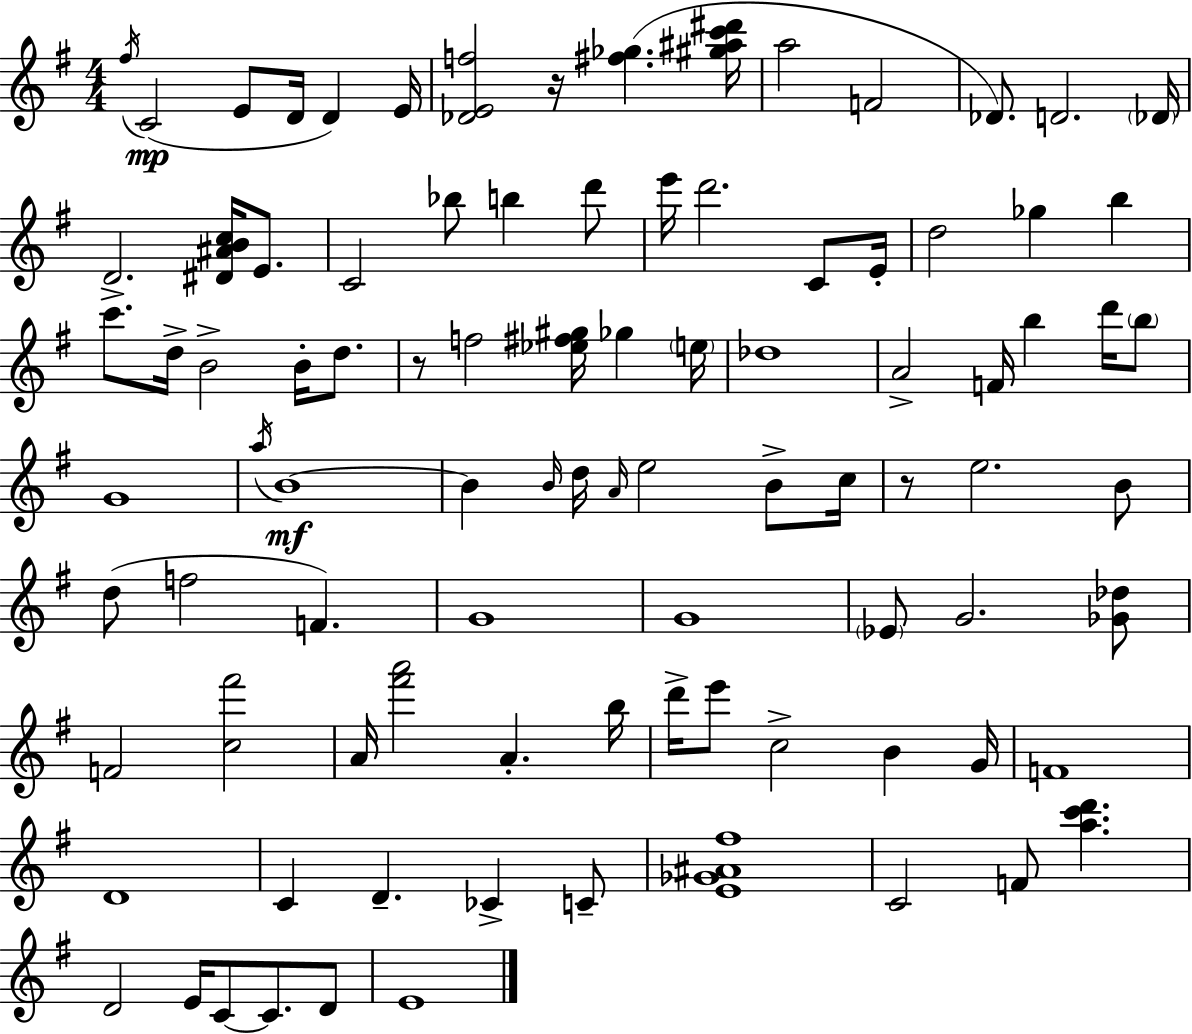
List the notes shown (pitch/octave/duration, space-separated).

{F#5/s} C4/h E4/e D4/s D4/q E4/s [Db4,E4,F5]/h R/s [F#5,Gb5]/q. [G#5,A#5,C6,D#6]/s A5/h F4/h Db4/e. D4/h. Db4/s D4/h. [D#4,A#4,B4,C5]/s E4/e. C4/h Bb5/e B5/q D6/e E6/s D6/h. C4/e E4/s D5/h Gb5/q B5/q C6/e. D5/s B4/h B4/s D5/e. R/e F5/h [Eb5,F#5,G#5]/s Gb5/q E5/s Db5/w A4/h F4/s B5/q D6/s B5/e G4/w {A5/s} B4/w B4/q {B4/s} D5/s {A4/s} E5/h B4/e C5/s R/e E5/h. B4/e D5/e F5/h F4/q. G4/w G4/w Eb4/e G4/h. [Gb4,Db5]/e F4/h [C5,F#6]/h A4/s [F#6,A6]/h A4/q. B5/s D6/s E6/e C5/h B4/q G4/s F4/w D4/w C4/q D4/q. Cb4/q C4/e [E4,Gb4,A#4,F#5]/w C4/h F4/e [A5,C6,D6]/q. D4/h E4/s C4/e C4/e. D4/e E4/w